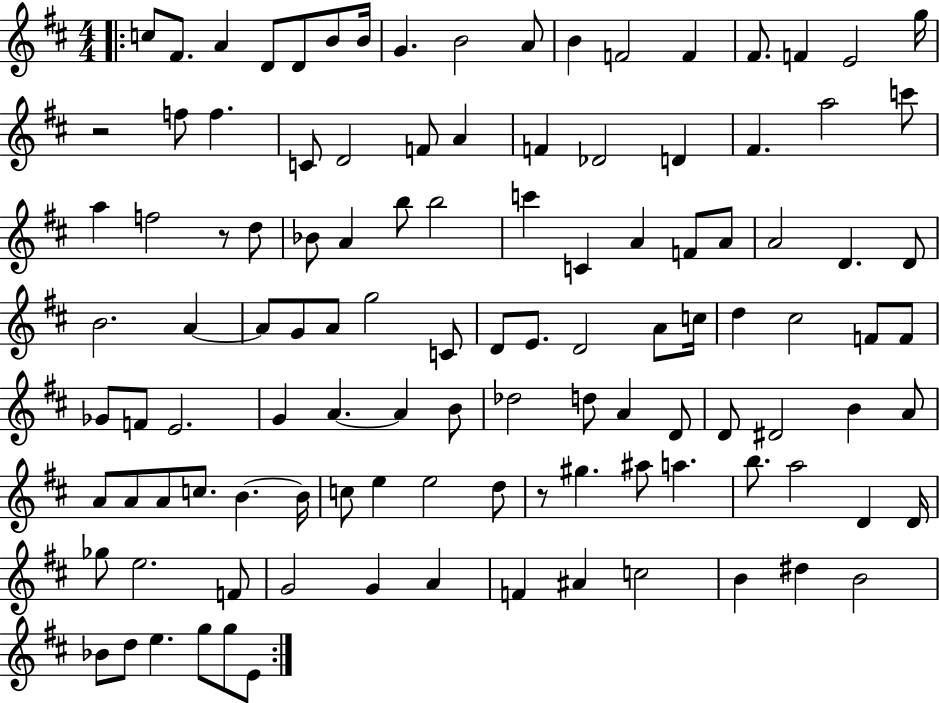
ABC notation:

X:1
T:
M:4/4
L:1/8
K:D
|: =c F3/2 A2 D D B B/2 | G3 B4 A | B2 =F4 =F2 | F3/2 =F2 E4 g/2 |
z4 =f =f3 | =C D4 =F A2 | =F2 _D4 =D2 | F3 a4 =c' |
a2 =f4 z d | _B A2 =b =b4 | =c'2 =C2 A2 =F A | A4 D3 D |
B6 A2- | A G A g4 =C | D E3/2 D4 A =c/2 | d2 c4 =F =F |
_G =F E6 | G2 A3- A2 B | _d4 =d A2 =D | D ^D4 B2 A |
A A A =c3/2 B3- B/2 | =c e2 e4 d | z ^g3 ^a =a3 | b3/2 a4 D2 D/2 |
_g e6 =F | G4 G2 A2 | =F2 ^A2 =c4 | B2 ^d2 B4 |
_B d e3 g g E :|